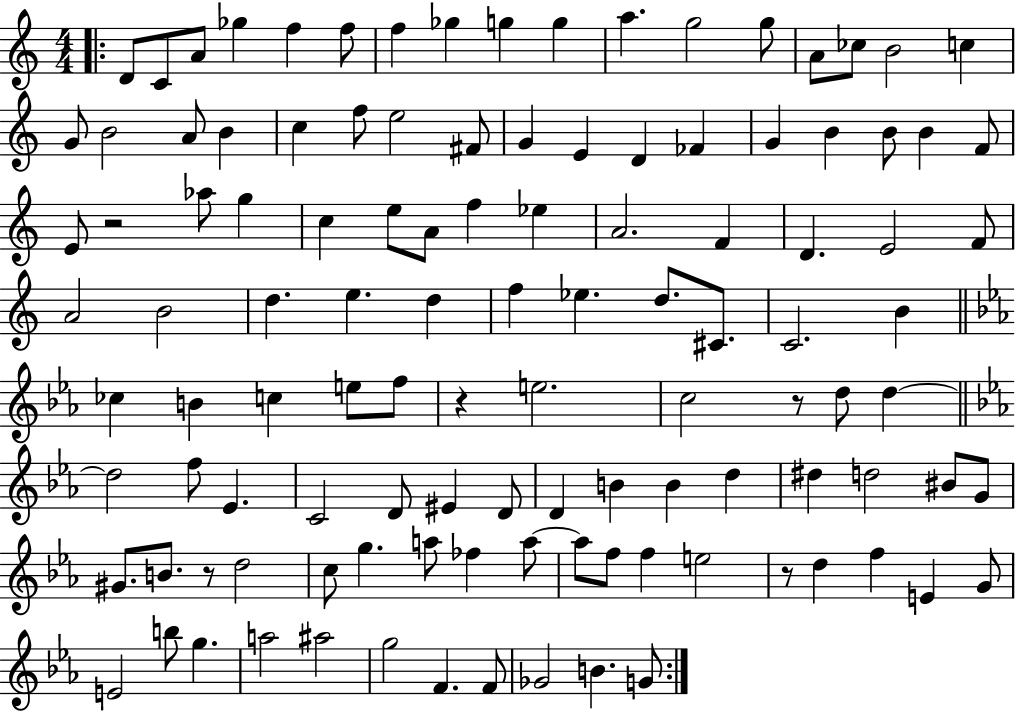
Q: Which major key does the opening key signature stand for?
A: C major